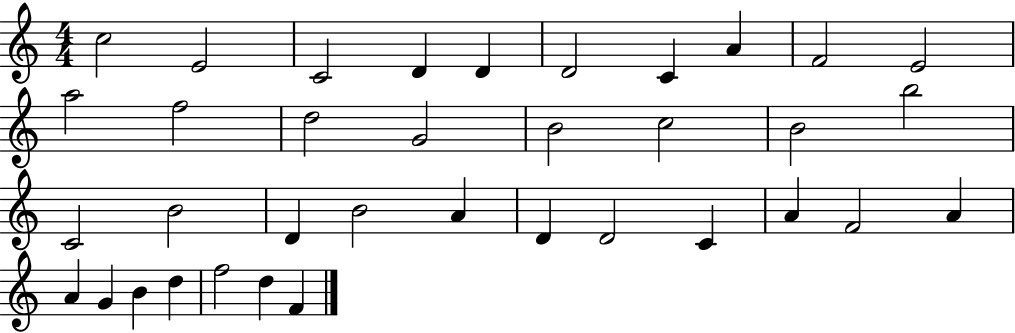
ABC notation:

X:1
T:
M:4/4
L:1/8
K:C
c4 E4 | C4 D2 D2 | D4 C2 A2 | F4 E4 |
a4 f4 | d4 G4 | B4 c4 | B4 b4 |
C4 B4 | D2 B4 A2 | D2 D4 C2 | A2 F4 A2 |
A2 G2 B2 d2 | f4 d2 F2 |]